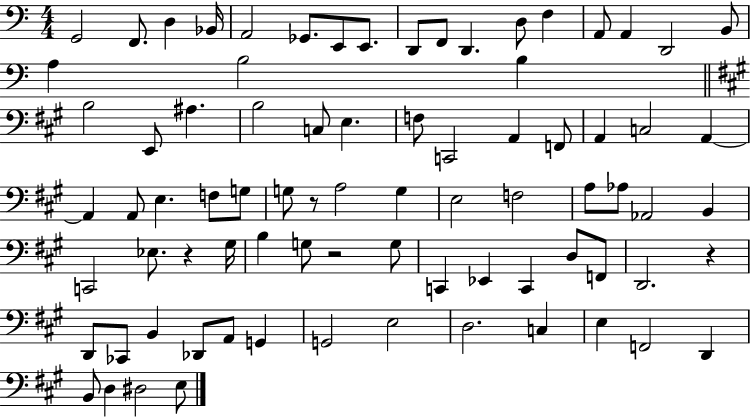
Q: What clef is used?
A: bass